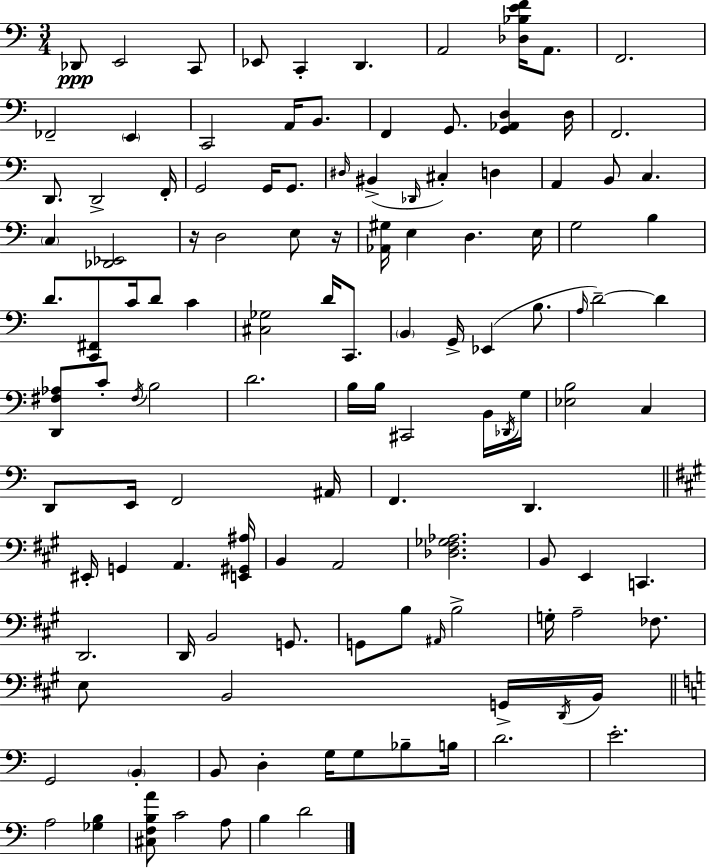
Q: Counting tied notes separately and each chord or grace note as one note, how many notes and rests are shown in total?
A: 123